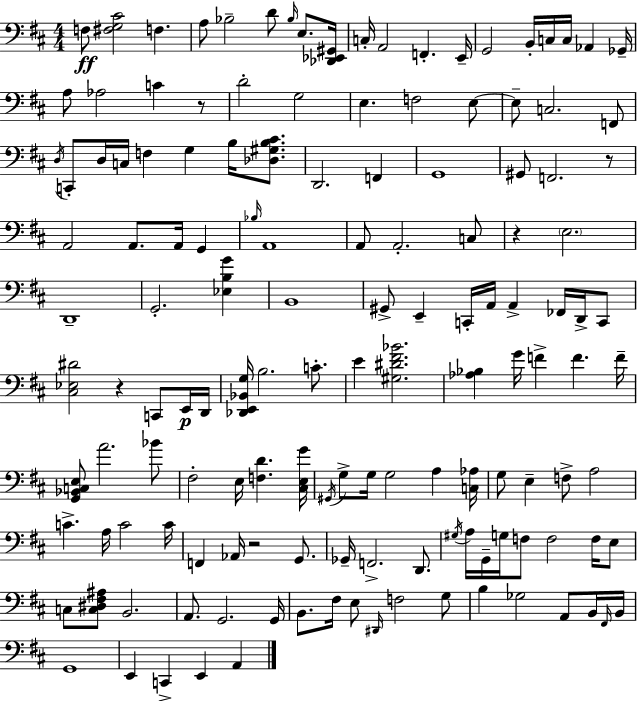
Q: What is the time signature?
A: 4/4